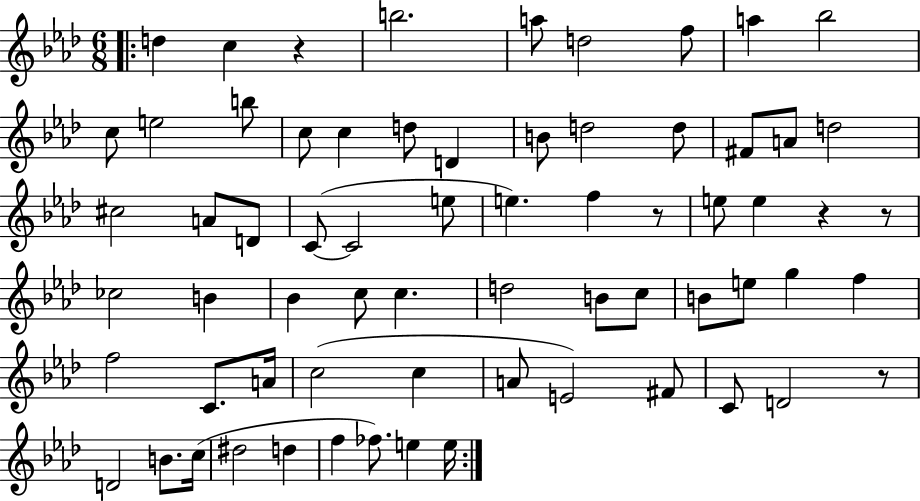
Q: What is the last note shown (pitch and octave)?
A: E5